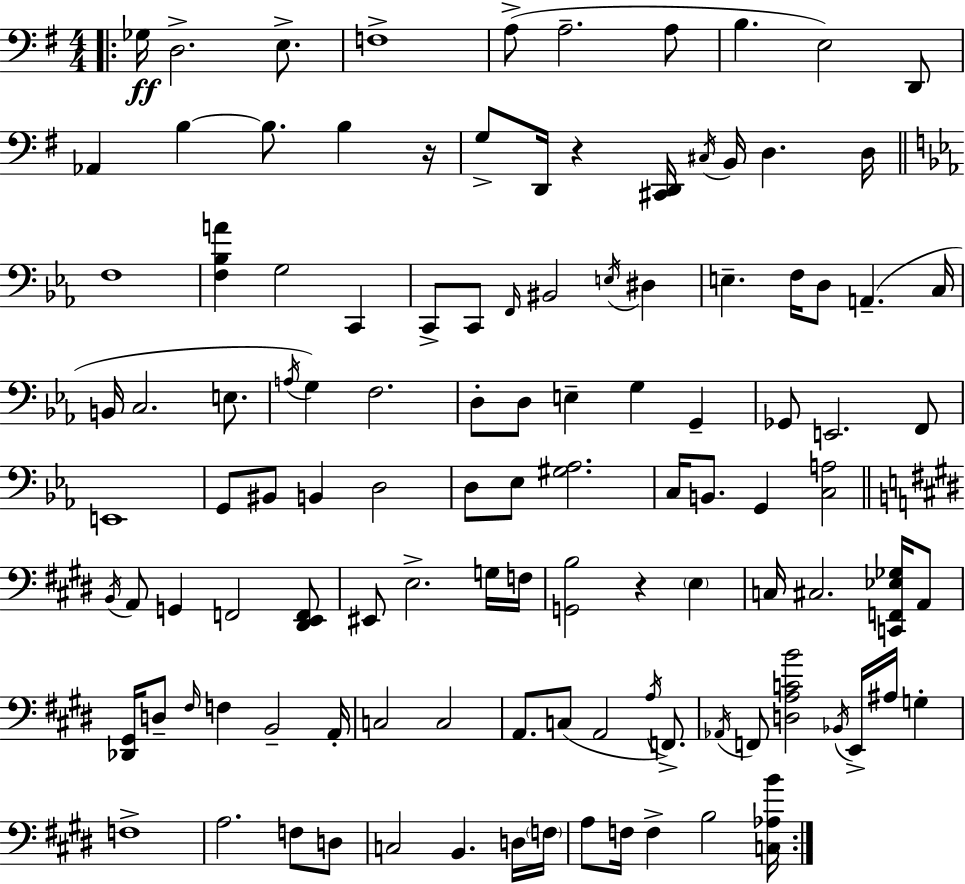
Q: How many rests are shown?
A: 3